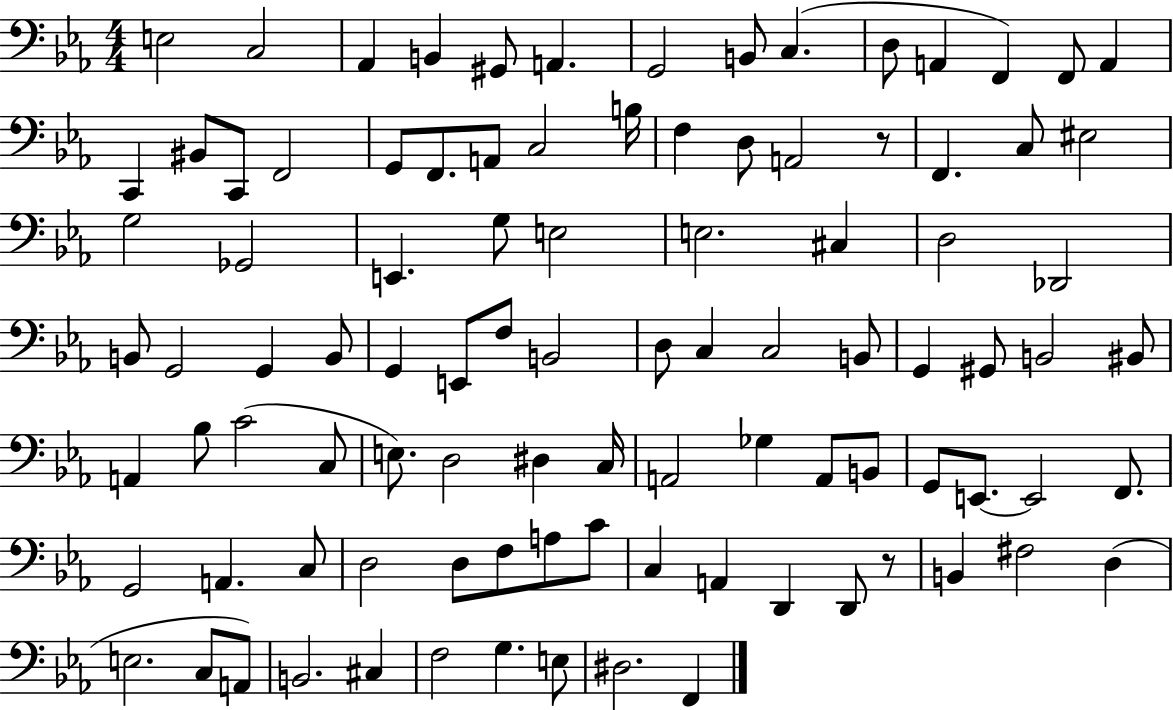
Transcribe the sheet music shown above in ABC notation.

X:1
T:
M:4/4
L:1/8
K:Eb clef=bass
=E,4 C,4 | A,,2 =B,,2 ^G,, =A,,3 | G,,4 =B,, (C,3 | D, =A,,2 F,,2) F,, =A,,2 |
C,,2 ^B,, C,, F,,4 | G,, F,,3/2 =A,, C,4 =B,/2 | F,2 D, =A,,4 z | F,,3 C, ^E,4 |
G,4 _G,,4 | =E,,3 G, =E,4 | =E,6 ^C,2 | D,4 _D,,4 |
=B,, G,,4 G,,2 =B,, | G,,2 =E,, F, =B,,4 | D, C,2 C,4 =B,, | G,,2 ^G,, =B,,4 ^B,, |
=A,,2 B, (C4 C, | =E,3/2) D,4 ^D,2 C,/2 | =A,,4 _G,2 =A,, =B,, | G,, =E,,3/2- =E,,4 F,,3/2 |
G,,4 =A,,3 C, | D,4 D, F, =A, C | C,2 =A,,2 D,,2 D,, z | =B,,2 ^F,4 (D,2 |
=E,6 C, =A,,) | =B,,6 ^C,2 | F,4 G,3 =E, | ^D,6 F,,2 |]